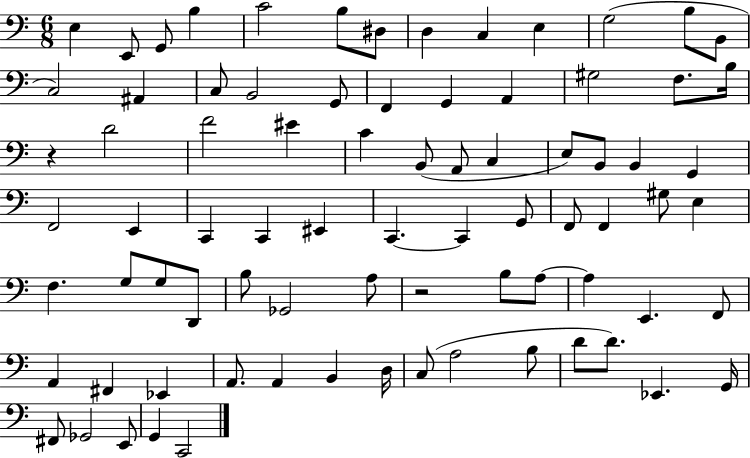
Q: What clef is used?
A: bass